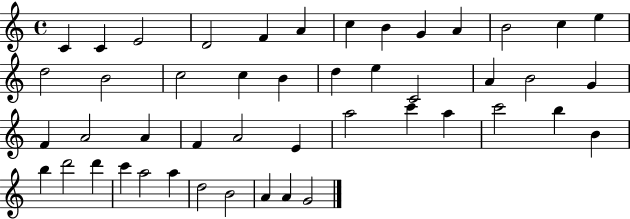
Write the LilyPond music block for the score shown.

{
  \clef treble
  \time 4/4
  \defaultTimeSignature
  \key c \major
  c'4 c'4 e'2 | d'2 f'4 a'4 | c''4 b'4 g'4 a'4 | b'2 c''4 e''4 | \break d''2 b'2 | c''2 c''4 b'4 | d''4 e''4 c'2 | a'4 b'2 g'4 | \break f'4 a'2 a'4 | f'4 a'2 e'4 | a''2 c'''4 a''4 | c'''2 b''4 b'4 | \break b''4 d'''2 d'''4 | c'''4 a''2 a''4 | d''2 b'2 | a'4 a'4 g'2 | \break \bar "|."
}